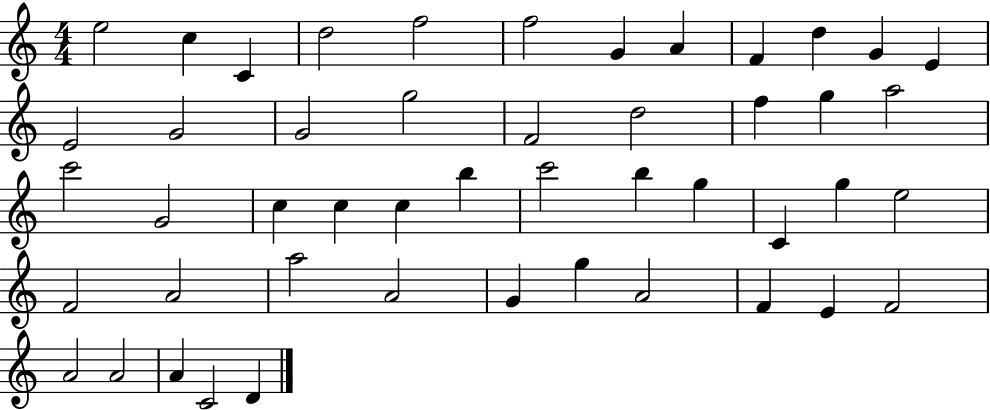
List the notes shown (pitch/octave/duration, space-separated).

E5/h C5/q C4/q D5/h F5/h F5/h G4/q A4/q F4/q D5/q G4/q E4/q E4/h G4/h G4/h G5/h F4/h D5/h F5/q G5/q A5/h C6/h G4/h C5/q C5/q C5/q B5/q C6/h B5/q G5/q C4/q G5/q E5/h F4/h A4/h A5/h A4/h G4/q G5/q A4/h F4/q E4/q F4/h A4/h A4/h A4/q C4/h D4/q